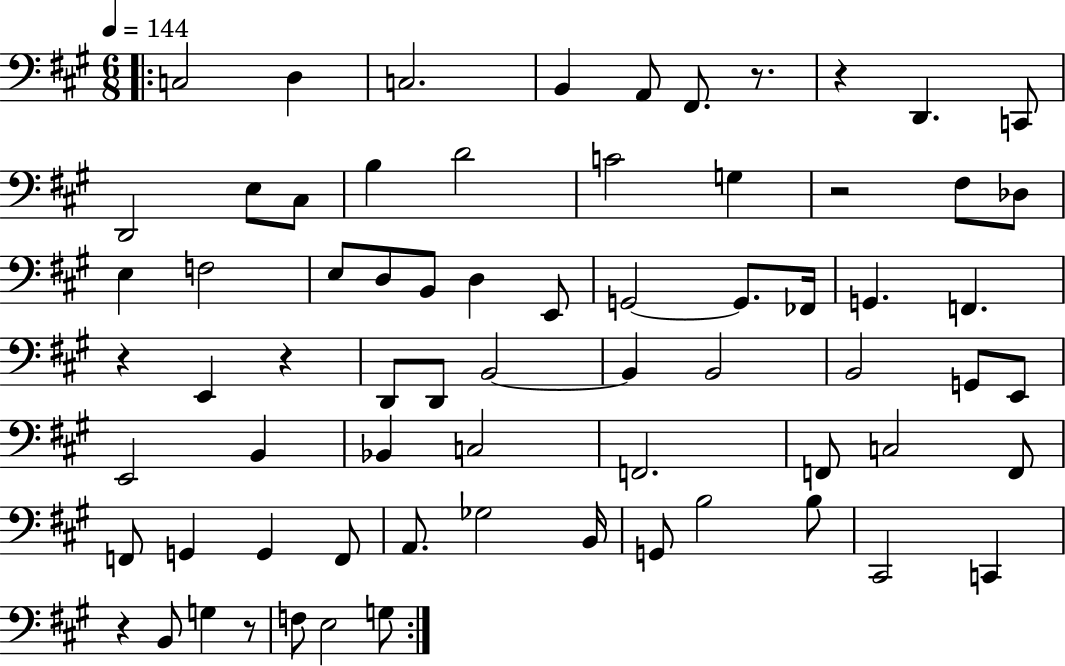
C3/h D3/q C3/h. B2/q A2/e F#2/e. R/e. R/q D2/q. C2/e D2/h E3/e C#3/e B3/q D4/h C4/h G3/q R/h F#3/e Db3/e E3/q F3/h E3/e D3/e B2/e D3/q E2/e G2/h G2/e. Fb2/s G2/q. F2/q. R/q E2/q R/q D2/e D2/e B2/h B2/q B2/h B2/h G2/e E2/e E2/h B2/q Bb2/q C3/h F2/h. F2/e C3/h F2/e F2/e G2/q G2/q F2/e A2/e. Gb3/h B2/s G2/e B3/h B3/e C#2/h C2/q R/q B2/e G3/q R/e F3/e E3/h G3/e